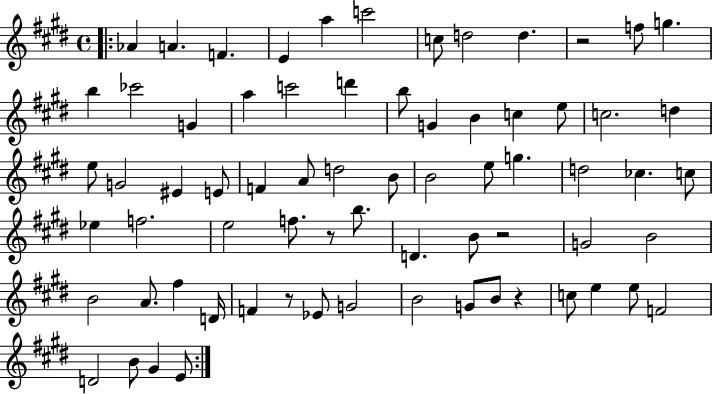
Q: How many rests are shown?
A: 5